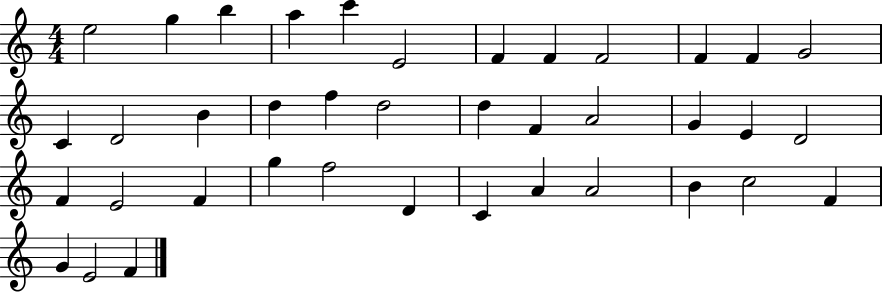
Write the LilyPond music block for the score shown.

{
  \clef treble
  \numericTimeSignature
  \time 4/4
  \key c \major
  e''2 g''4 b''4 | a''4 c'''4 e'2 | f'4 f'4 f'2 | f'4 f'4 g'2 | \break c'4 d'2 b'4 | d''4 f''4 d''2 | d''4 f'4 a'2 | g'4 e'4 d'2 | \break f'4 e'2 f'4 | g''4 f''2 d'4 | c'4 a'4 a'2 | b'4 c''2 f'4 | \break g'4 e'2 f'4 | \bar "|."
}